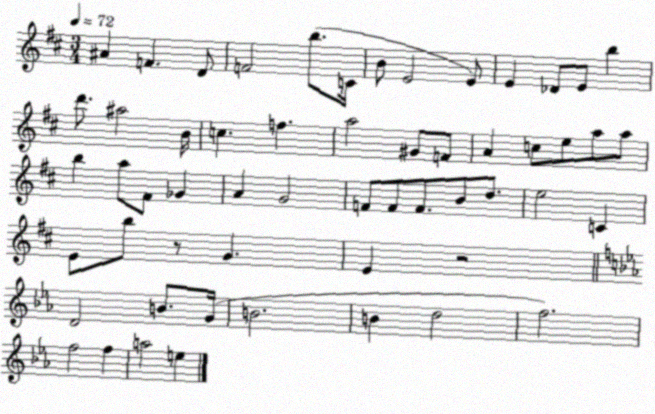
X:1
T:
M:3/4
L:1/8
Q:1/4=72
K:D
^A2 =F3 D | =F4 (b3/2 =C/2 | B E4 E) | E2 _D E b2 |
d'3/2 ^a4 B/2 | =c3 =f3 | a4 ^G =F | A2 =c e a a |
b2 a F _G2 | A2 G4 | =F =F =F3/2 B d3/2 | e4 =C2 |
E b z G3 | E2 z4 ||
K:Cm
D4 =B3/2 (G/2 | =B6 | =B2 d4 | f6) |
f4 f2 | =a4 =e2 |]